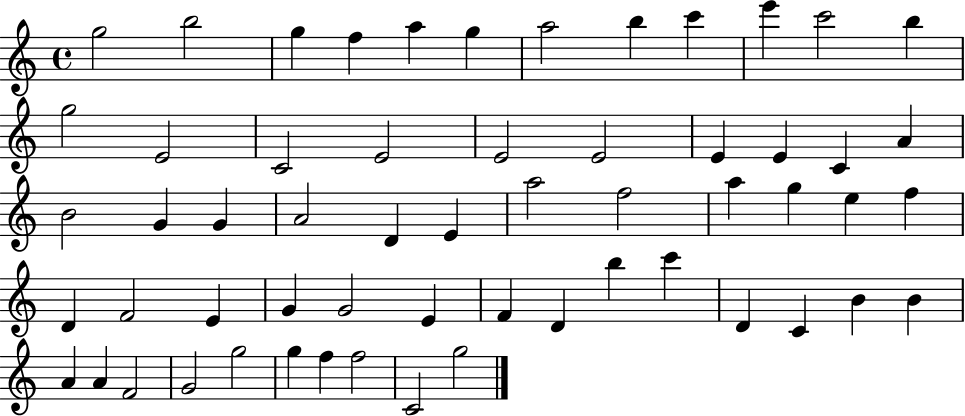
X:1
T:
M:C
L:1/8
K:C
g4 b4 | g2 f2 a2 g2 | a4 b2 c'2 | e'2 c'4 b2 |
g4 E4 | C4 E4 | E4 E4 | E2 E2 C2 A2 |
B4 G2 G2 | A4 D2 E2 | a4 f4 | a2 g2 e2 f2 |
D2 F4 E2 | G2 G4 E2 | F2 D2 b2 c'2 | D2 C2 B2 B2 |
A2 A2 F4 | G4 g4 | g2 f2 f4 | C4 g4 |]